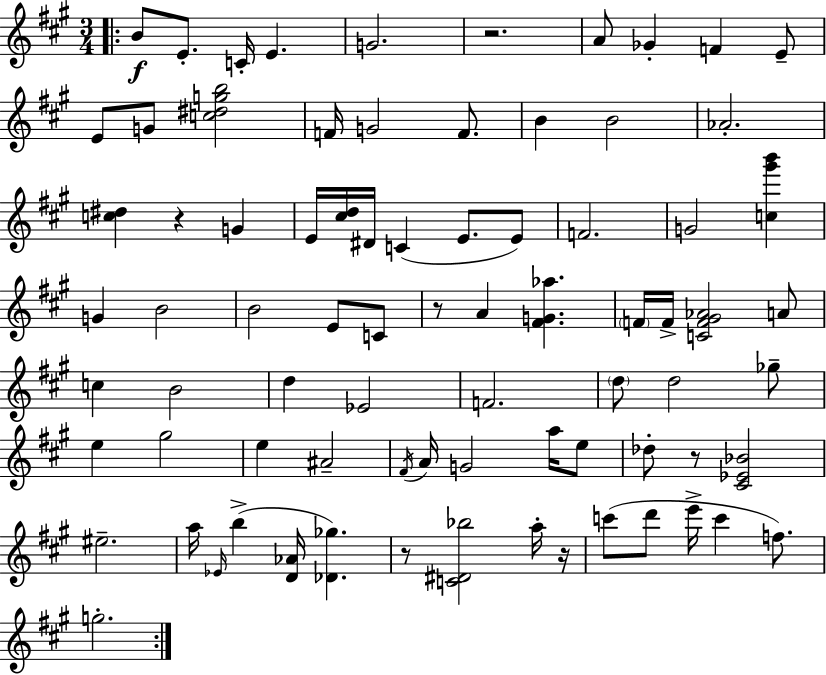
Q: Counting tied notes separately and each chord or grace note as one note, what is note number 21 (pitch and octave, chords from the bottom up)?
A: E4